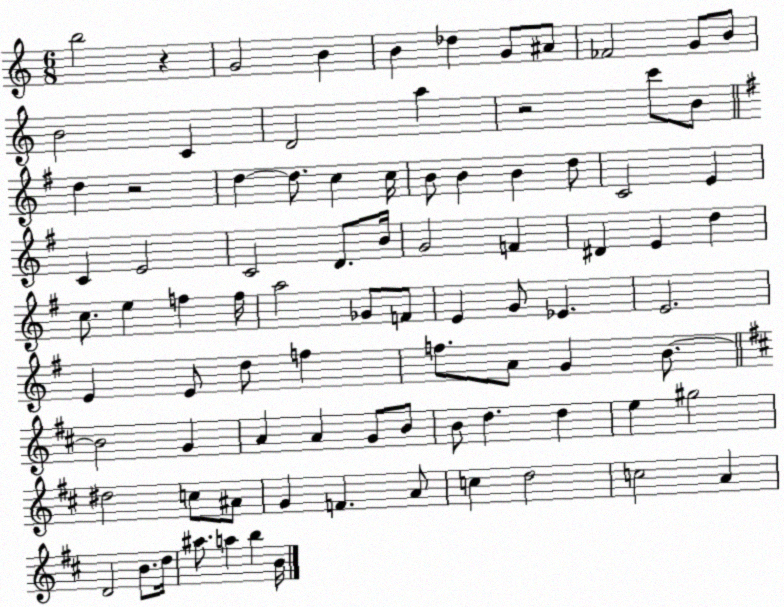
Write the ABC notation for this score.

X:1
T:
M:6/8
L:1/8
K:C
b4 z2 | G4 B2 | B2 _d2 G ^A | _F4 G B |
B4 C2 | D4 a2 | z4 c' B ||
K:Em
d2 z4 | d2- d3/2 c2 c/2 | B B2 B2 d | C4 E2 |
C2 E4 | C4 D3/2 B/2 | G4 =F2 | ^D2 E2 =d2 |
c3/2 e2 =f2 =f/2 | a4 _G =F | E2 G _E3 | E6 |
E2 E d =f2 | =f3/2 A G2 B3/2- ||
K:Bm
B4 G2 | A2 A2 G B | B d3 d2 | e2 ^g4 |
^d4 =c ^A | G2 =F3 A | =c2 d4 | =c4 A2 |
D4 B3/2 d/2 | ^a3/2 =a2 b2 B/2 |]